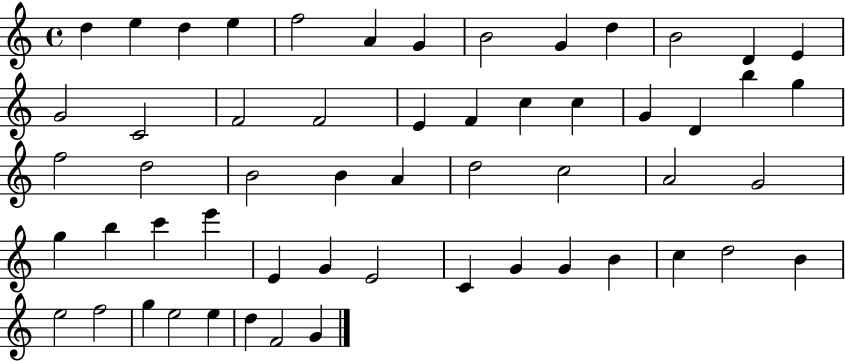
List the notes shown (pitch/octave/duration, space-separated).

D5/q E5/q D5/q E5/q F5/h A4/q G4/q B4/h G4/q D5/q B4/h D4/q E4/q G4/h C4/h F4/h F4/h E4/q F4/q C5/q C5/q G4/q D4/q B5/q G5/q F5/h D5/h B4/h B4/q A4/q D5/h C5/h A4/h G4/h G5/q B5/q C6/q E6/q E4/q G4/q E4/h C4/q G4/q G4/q B4/q C5/q D5/h B4/q E5/h F5/h G5/q E5/h E5/q D5/q F4/h G4/q